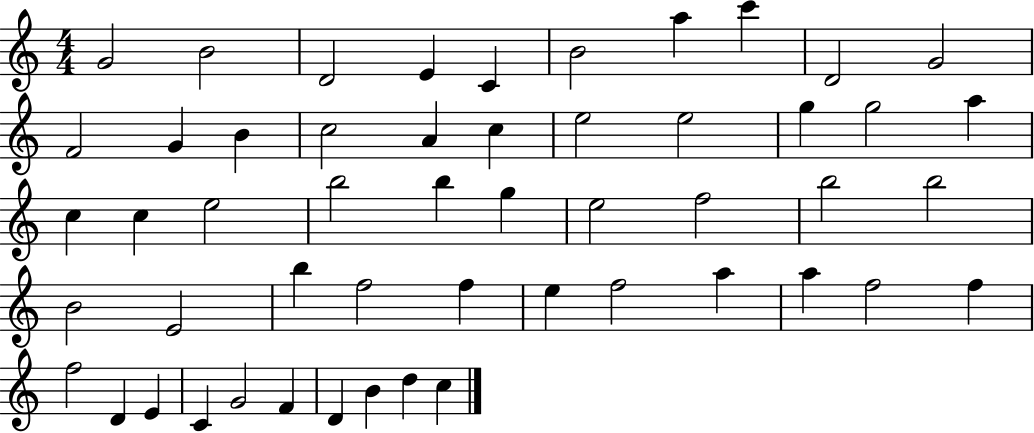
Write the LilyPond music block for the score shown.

{
  \clef treble
  \numericTimeSignature
  \time 4/4
  \key c \major
  g'2 b'2 | d'2 e'4 c'4 | b'2 a''4 c'''4 | d'2 g'2 | \break f'2 g'4 b'4 | c''2 a'4 c''4 | e''2 e''2 | g''4 g''2 a''4 | \break c''4 c''4 e''2 | b''2 b''4 g''4 | e''2 f''2 | b''2 b''2 | \break b'2 e'2 | b''4 f''2 f''4 | e''4 f''2 a''4 | a''4 f''2 f''4 | \break f''2 d'4 e'4 | c'4 g'2 f'4 | d'4 b'4 d''4 c''4 | \bar "|."
}